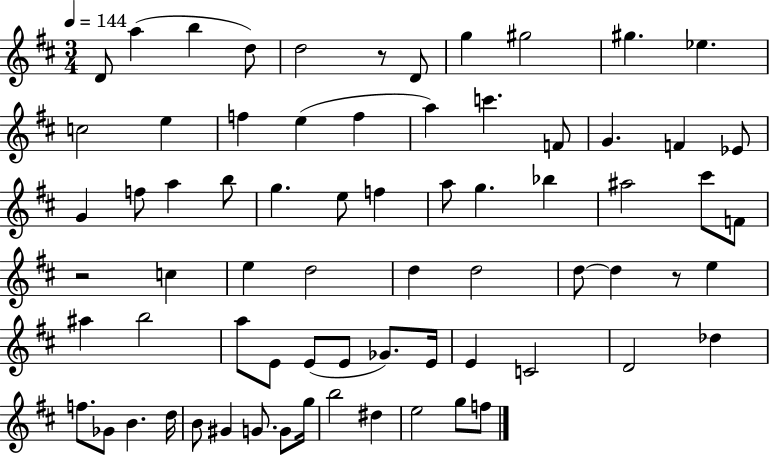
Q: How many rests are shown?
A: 3